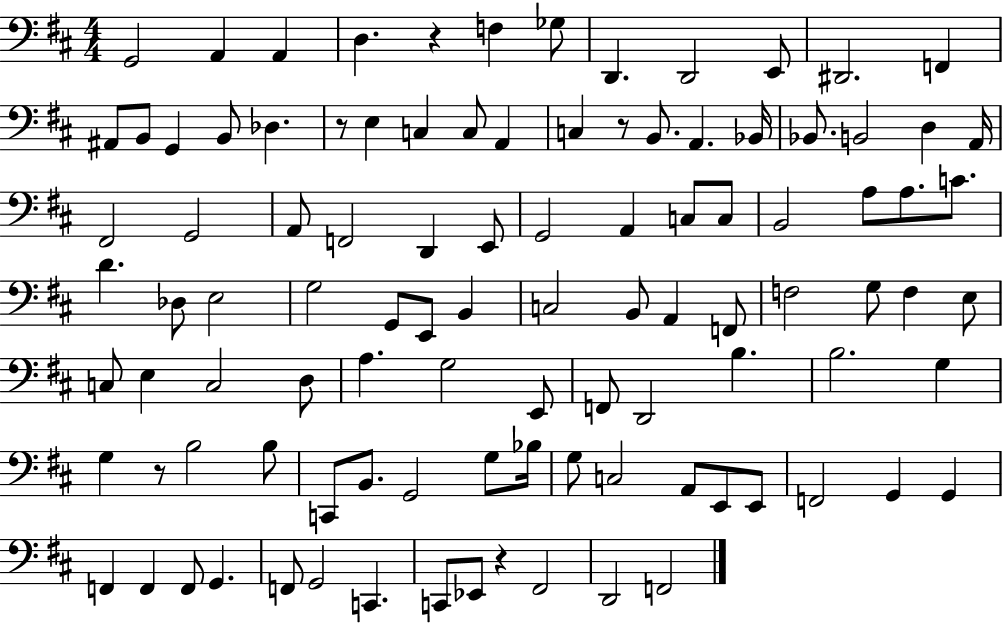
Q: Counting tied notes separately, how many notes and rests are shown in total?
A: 102